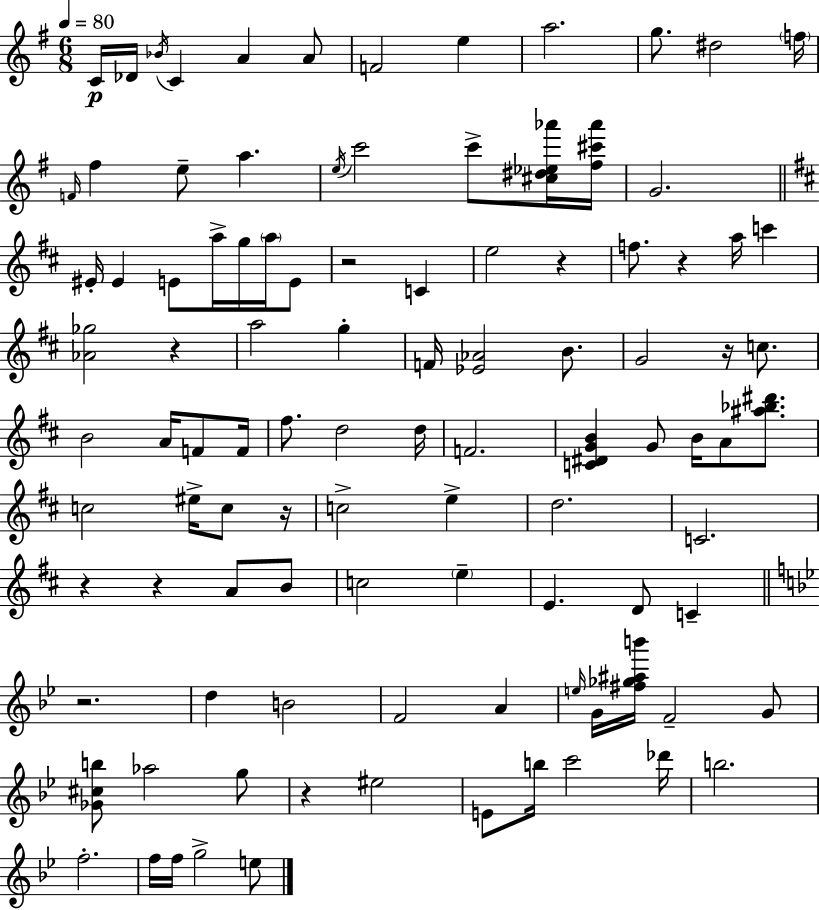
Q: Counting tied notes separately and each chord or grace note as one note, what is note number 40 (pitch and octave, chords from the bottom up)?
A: B4